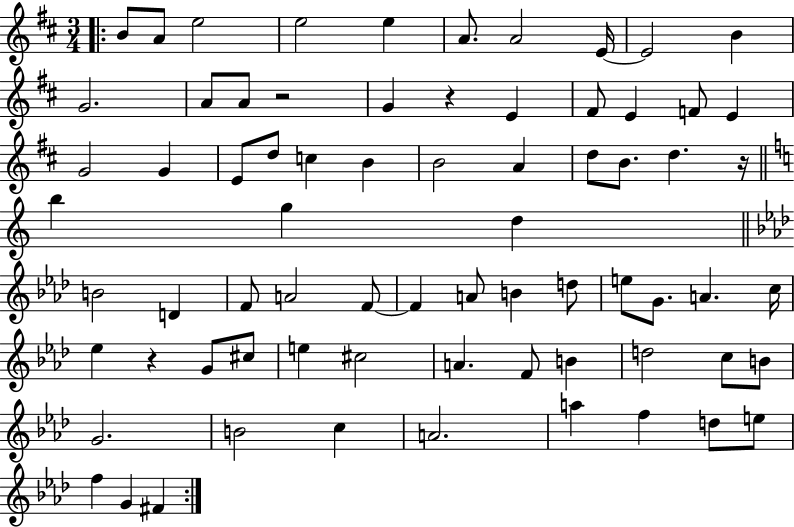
B4/e A4/e E5/h E5/h E5/q A4/e. A4/h E4/s E4/h B4/q G4/h. A4/e A4/e R/h G4/q R/q E4/q F#4/e E4/q F4/e E4/q G4/h G4/q E4/e D5/e C5/q B4/q B4/h A4/q D5/e B4/e. D5/q. R/s B5/q G5/q D5/q B4/h D4/q F4/e A4/h F4/e F4/q A4/e B4/q D5/e E5/e G4/e. A4/q. C5/s Eb5/q R/q G4/e C#5/e E5/q C#5/h A4/q. F4/e B4/q D5/h C5/e B4/e G4/h. B4/h C5/q A4/h. A5/q F5/q D5/e E5/e F5/q G4/q F#4/q